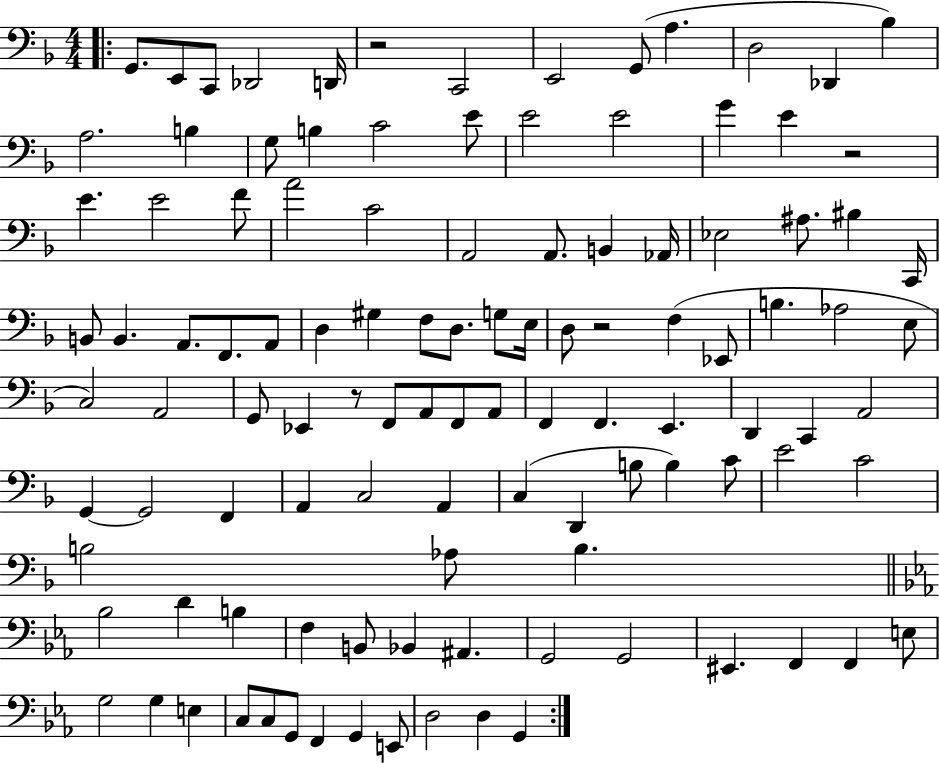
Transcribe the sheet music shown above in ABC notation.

X:1
T:
M:4/4
L:1/8
K:F clef=bass
|: G,,3/2 E,, C,, _D,,4 =D,,/2 | z4 C,,4 | E,,4 (G,, A,3 | D,4 _D,,2 B,2) |
A,6 =B,2 | G, =B,2 C4 E | E4 E4 | G2 E2 z4 |
E3 E4 F | A4 C4 | A,,4 A,,3/2 =B,,2 _A,,/2 | _E,4 ^A,3/2 ^B,2 C,,/2 |
=B,, =B,,3 A,,3/2 F,,3/2 A,, | D,2 ^G,2 F, D,3/2 =G, E,/2 | D, z4 (F,2 _E,, | =B,3 _A,4 E, |
C,4) A,,4 | G,, _E,,2 z F,, A,, F,, A,, | F,,2 F,,3 E,,3 | D,,2 C,,2 A,,4 |
G,,2- G,,4 F,,2 | A,,2 C,4 A,,2 | (C,2 D,,2 =B, =B,2) C | E4 C4 |
=B,4 _A, =B,3 ||
K:Cm clef=bass
B,4 D2 =B,2 | F,2 =B,, _B,,2 ^A,,3 | G,,4 G,,4 | ^E,,3 F,,2 F,,2 =E, |
G,4 G,2 =E,2 | C, C, G,, F,,2 G,,2 =E,, | D,4 D,2 G,,2 :|